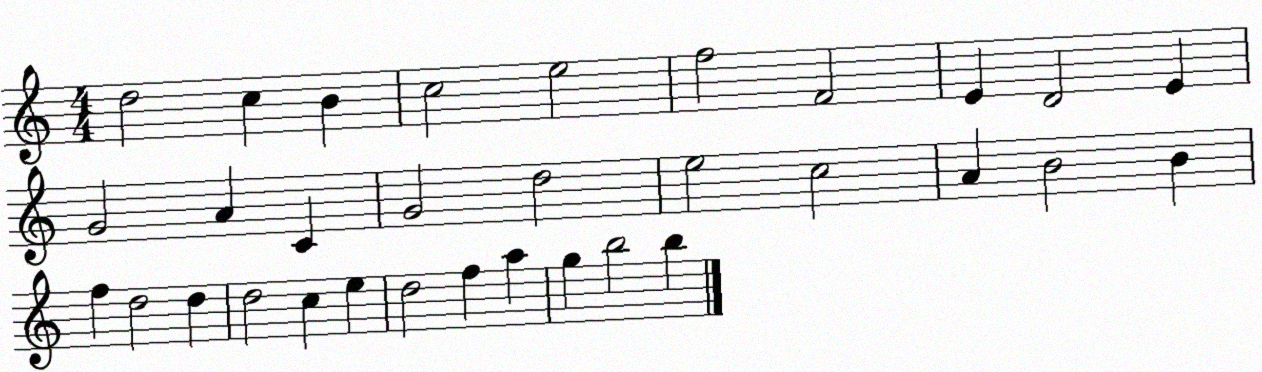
X:1
T:
M:4/4
L:1/8
K:C
d4 c2 B2 | c4 e4 | f4 F4 | E2 D4 E2 |
G4 A2 C2 | G4 d4 | e4 c4 | A2 B4 B2 |
f2 d4 d2 | d4 c2 e2 | d4 f2 a2 | g2 b4 b2 |]